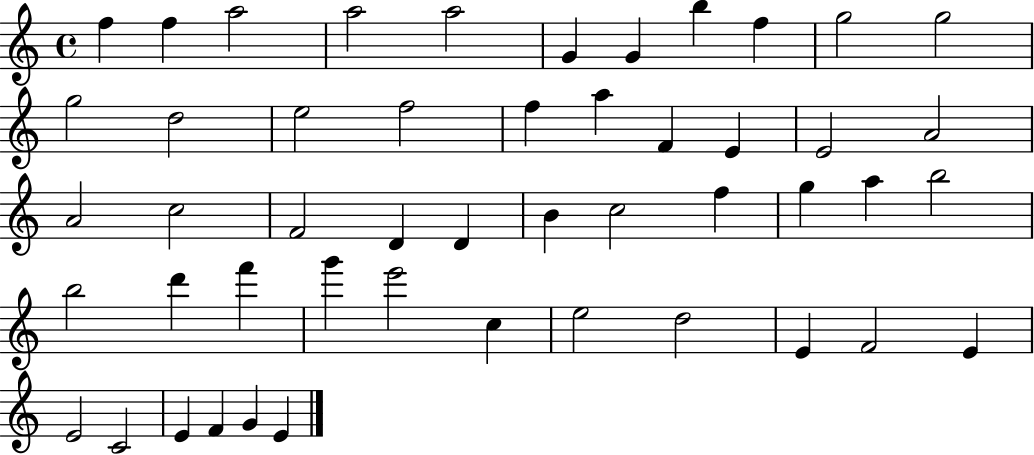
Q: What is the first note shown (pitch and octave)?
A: F5